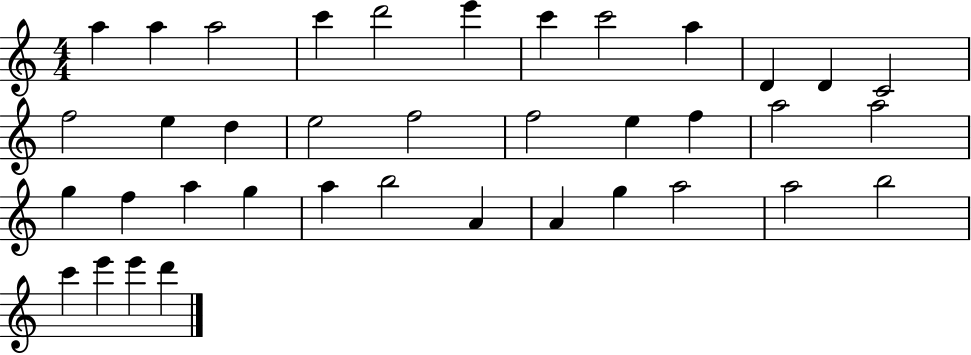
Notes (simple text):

A5/q A5/q A5/h C6/q D6/h E6/q C6/q C6/h A5/q D4/q D4/q C4/h F5/h E5/q D5/q E5/h F5/h F5/h E5/q F5/q A5/h A5/h G5/q F5/q A5/q G5/q A5/q B5/h A4/q A4/q G5/q A5/h A5/h B5/h C6/q E6/q E6/q D6/q